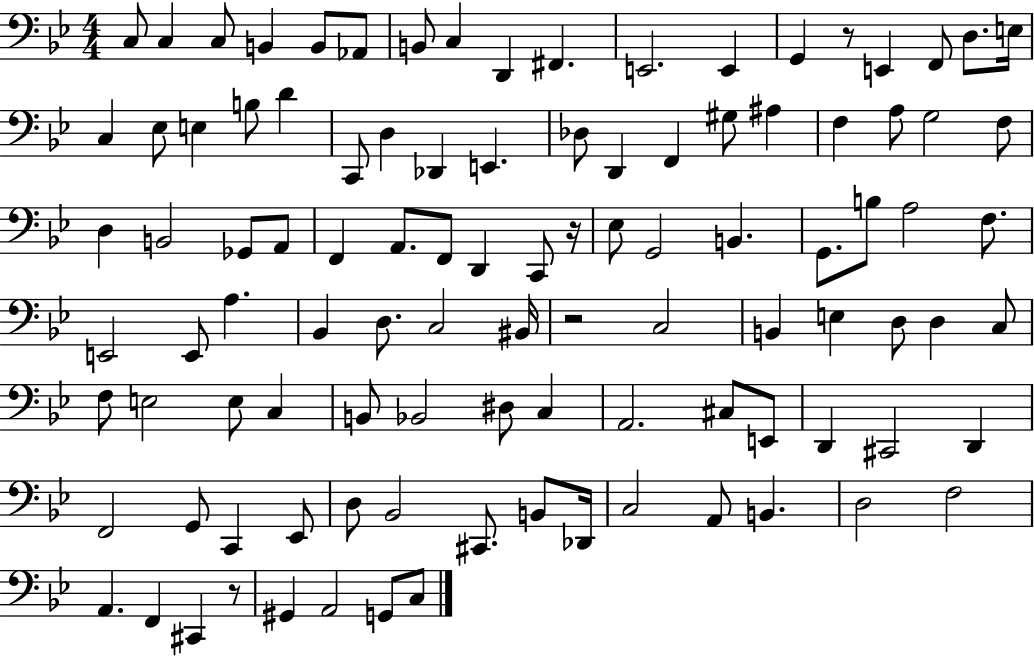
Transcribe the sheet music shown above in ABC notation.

X:1
T:
M:4/4
L:1/8
K:Bb clef=bass
C, C,2 C, =B,,2 =B,, _A,, | =B,, C,2 D,,2 ^F,,3 | =E,,6 =E,,2 | G,,2 z =E,,2 F,, D,3/2 =E,/2 |
C,2 E, =E,2 =B, D2 | C,, D,2 _D,,2 =E,,3 | _D, =D,,2 F,,2 ^G, ^A,2 | F,2 A, G,4 F, |
D,2 =B,,4 _G,, A,, | F,,2 A,,3/2 F,, D,,2 C,, z/2 | E, G,,4 =B,,3 | G,,3/2 =B, A,4 F,3/2 |
=E,,4 =E,, A,3 | B,,2 D,3/2 C,4 ^B,,/2 | z4 C,4 | =B,,2 =E,2 D, D,2 C, |
F, =E,4 =E, C,2 | =B,, _B,,4 ^D, C,2 | A,,6 ^C, =E,, | D,,2 ^C,,4 D,,2 |
F,,4 G,, C,,2 E,, | D, B,,4 ^C,,3/2 =B,, _D,,/2 | C,4 A,, =B,,3 | D,4 F,4 |
A,,3 F,,2 ^C,,2 z | ^G,,2 A,,4 =G,, C, |]